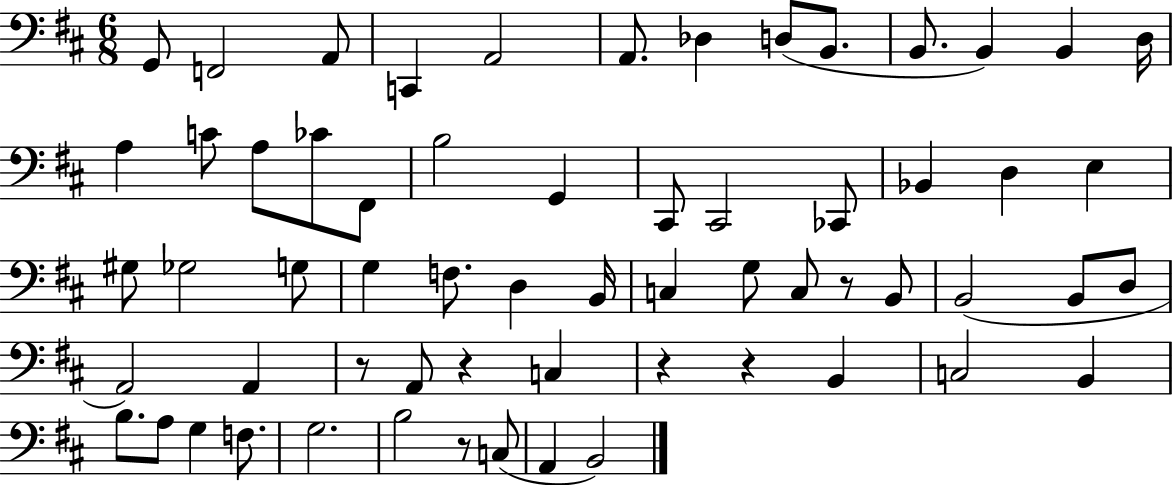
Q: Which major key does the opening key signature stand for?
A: D major